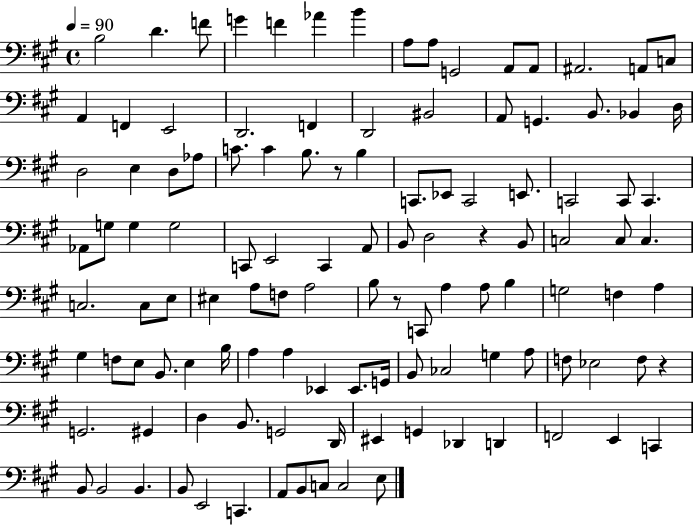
B3/h D4/q. F4/e G4/q F4/q Ab4/q B4/q A3/e A3/e G2/h A2/e A2/e A#2/h. A2/e C3/e A2/q F2/q E2/h D2/h. F2/q D2/h B#2/h A2/e G2/q. B2/e. Bb2/q D3/s D3/h E3/q D3/e Ab3/e C4/e. C4/q B3/e. R/e B3/q C2/e. Eb2/e C2/h E2/e. C2/h C2/e C2/q. Ab2/e G3/e G3/q G3/h C2/e E2/h C2/q A2/e B2/e D3/h R/q B2/e C3/h C3/e C3/q. C3/h. C3/e E3/e E#3/q A3/e F3/e A3/h B3/e R/e C2/e A3/q A3/e B3/q G3/h F3/q A3/q G#3/q F3/e E3/e B2/e. E3/q B3/s A3/q A3/q Eb2/q Eb2/e. G2/s B2/e Cb3/h G3/q A3/e F3/e Eb3/h F3/e R/q G2/h. G#2/q D3/q B2/e. G2/h D2/s E#2/q G2/q Db2/q D2/q F2/h E2/q C2/q B2/e B2/h B2/q. B2/e E2/h C2/q. A2/e B2/e C3/e C3/h E3/e